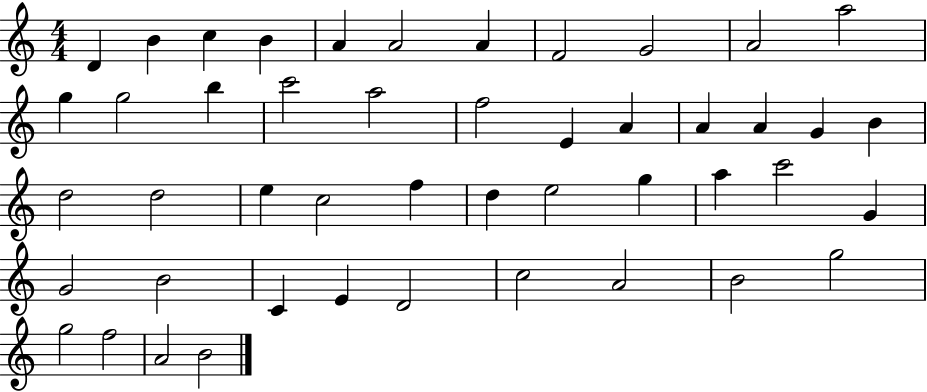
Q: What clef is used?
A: treble